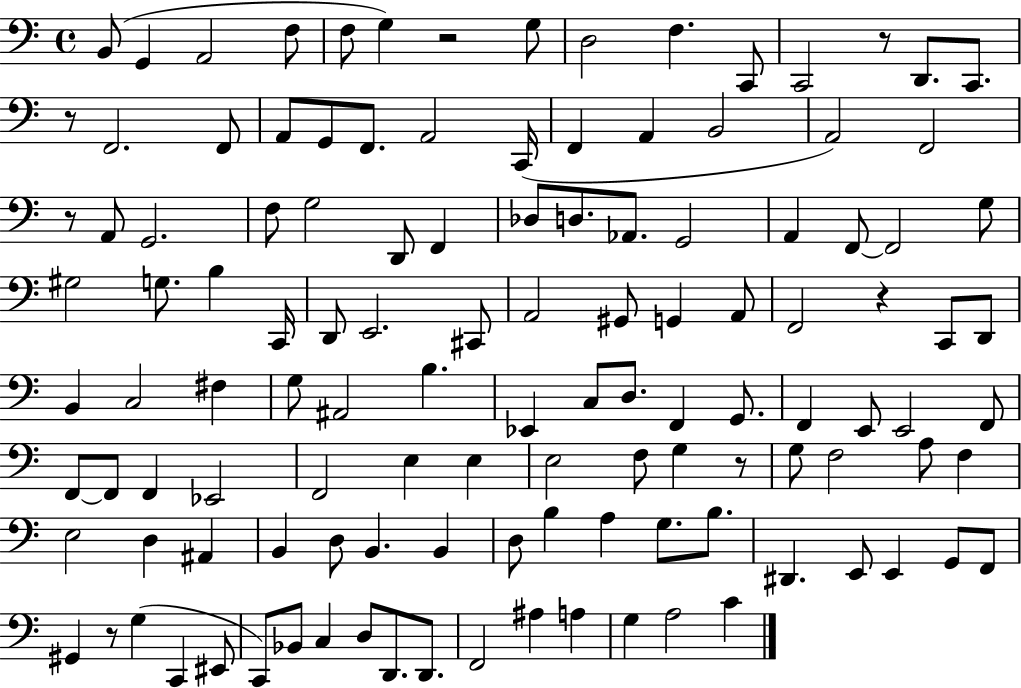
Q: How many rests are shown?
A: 7